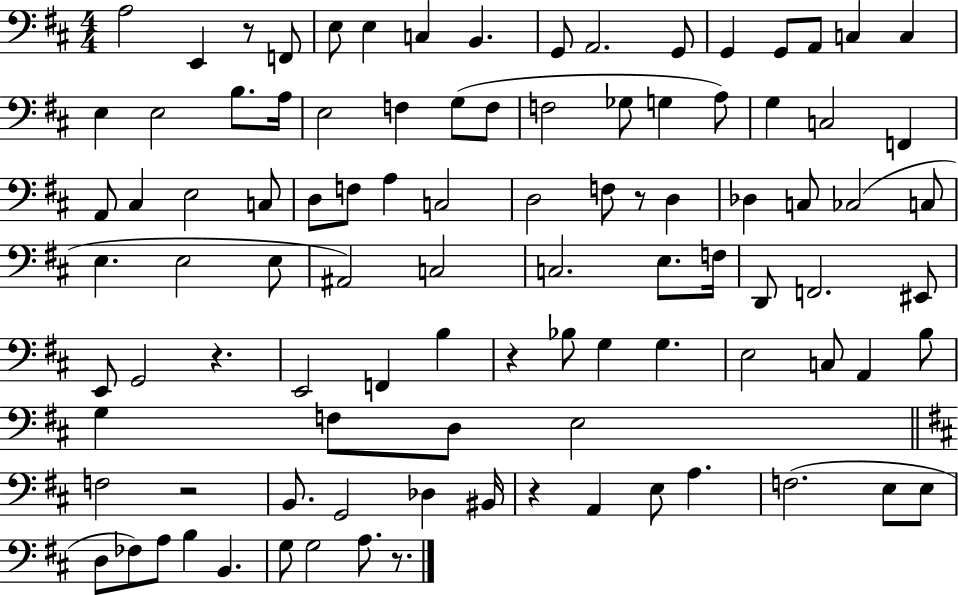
A3/h E2/q R/e F2/e E3/e E3/q C3/q B2/q. G2/e A2/h. G2/e G2/q G2/e A2/e C3/q C3/q E3/q E3/h B3/e. A3/s E3/h F3/q G3/e F3/e F3/h Gb3/e G3/q A3/e G3/q C3/h F2/q A2/e C#3/q E3/h C3/e D3/e F3/e A3/q C3/h D3/h F3/e R/e D3/q Db3/q C3/e Cb3/h C3/e E3/q. E3/h E3/e A#2/h C3/h C3/h. E3/e. F3/s D2/e F2/h. E#2/e E2/e G2/h R/q. E2/h F2/q B3/q R/q Bb3/e G3/q G3/q. E3/h C3/e A2/q B3/e G3/q F3/e D3/e E3/h F3/h R/h B2/e. G2/h Db3/q B#2/s R/q A2/q E3/e A3/q. F3/h. E3/e E3/e D3/e Fb3/e A3/e B3/q B2/q. G3/e G3/h A3/e. R/e.